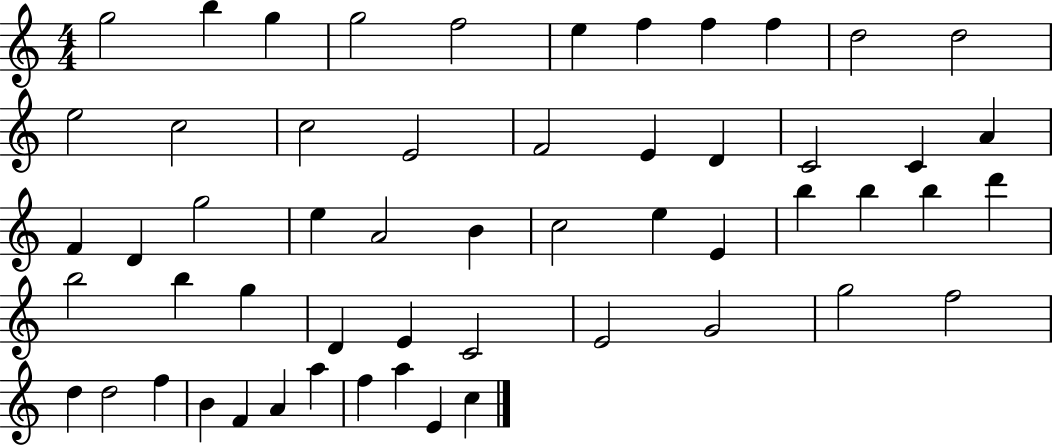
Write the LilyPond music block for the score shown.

{
  \clef treble
  \numericTimeSignature
  \time 4/4
  \key c \major
  g''2 b''4 g''4 | g''2 f''2 | e''4 f''4 f''4 f''4 | d''2 d''2 | \break e''2 c''2 | c''2 e'2 | f'2 e'4 d'4 | c'2 c'4 a'4 | \break f'4 d'4 g''2 | e''4 a'2 b'4 | c''2 e''4 e'4 | b''4 b''4 b''4 d'''4 | \break b''2 b''4 g''4 | d'4 e'4 c'2 | e'2 g'2 | g''2 f''2 | \break d''4 d''2 f''4 | b'4 f'4 a'4 a''4 | f''4 a''4 e'4 c''4 | \bar "|."
}